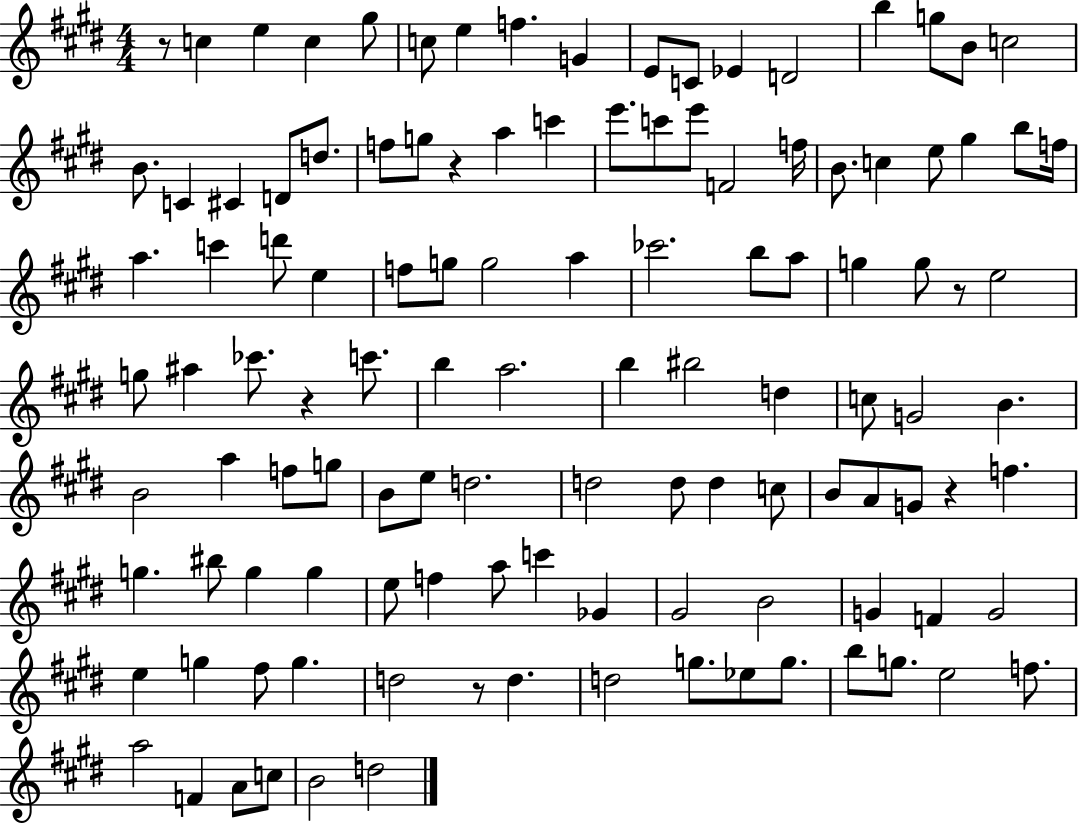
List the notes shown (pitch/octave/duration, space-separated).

R/e C5/q E5/q C5/q G#5/e C5/e E5/q F5/q. G4/q E4/e C4/e Eb4/q D4/h B5/q G5/e B4/e C5/h B4/e. C4/q C#4/q D4/e D5/e. F5/e G5/e R/q A5/q C6/q E6/e. C6/e E6/e F4/h F5/s B4/e. C5/q E5/e G#5/q B5/e F5/s A5/q. C6/q D6/e E5/q F5/e G5/e G5/h A5/q Cb6/h. B5/e A5/e G5/q G5/e R/e E5/h G5/e A#5/q Cb6/e. R/q C6/e. B5/q A5/h. B5/q B#5/h D5/q C5/e G4/h B4/q. B4/h A5/q F5/e G5/e B4/e E5/e D5/h. D5/h D5/e D5/q C5/e B4/e A4/e G4/e R/q F5/q. G5/q. B#5/e G5/q G5/q E5/e F5/q A5/e C6/q Gb4/q G#4/h B4/h G4/q F4/q G4/h E5/q G5/q F#5/e G5/q. D5/h R/e D5/q. D5/h G5/e. Eb5/e G5/e. B5/e G5/e. E5/h F5/e. A5/h F4/q A4/e C5/e B4/h D5/h